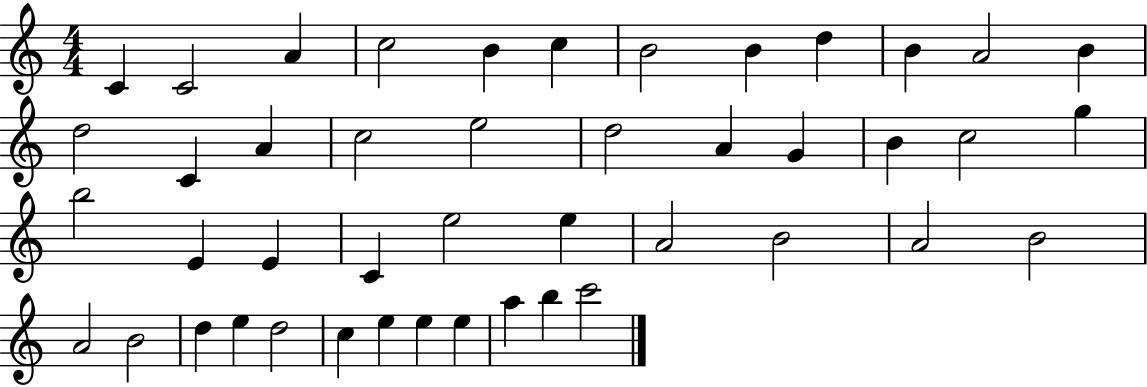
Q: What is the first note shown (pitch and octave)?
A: C4